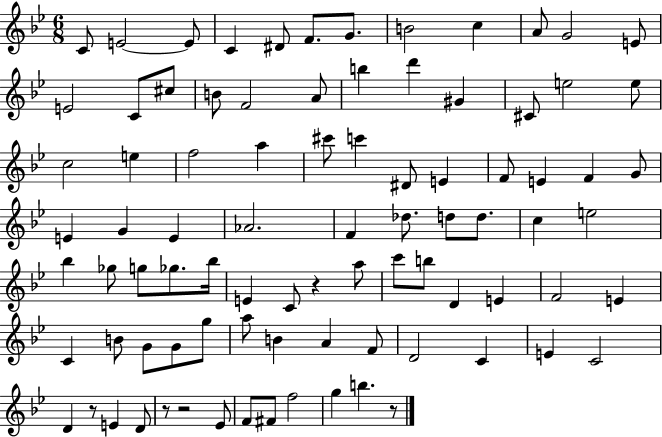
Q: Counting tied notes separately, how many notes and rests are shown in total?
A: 87